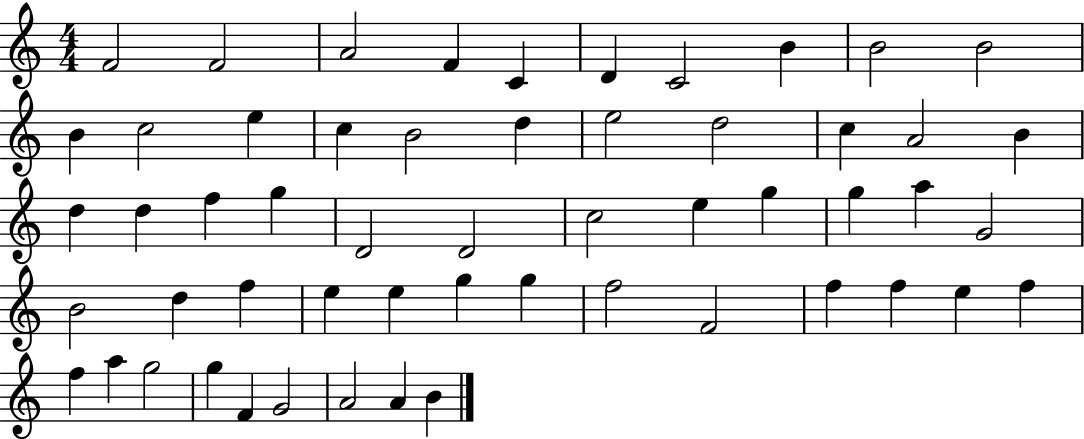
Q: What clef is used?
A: treble